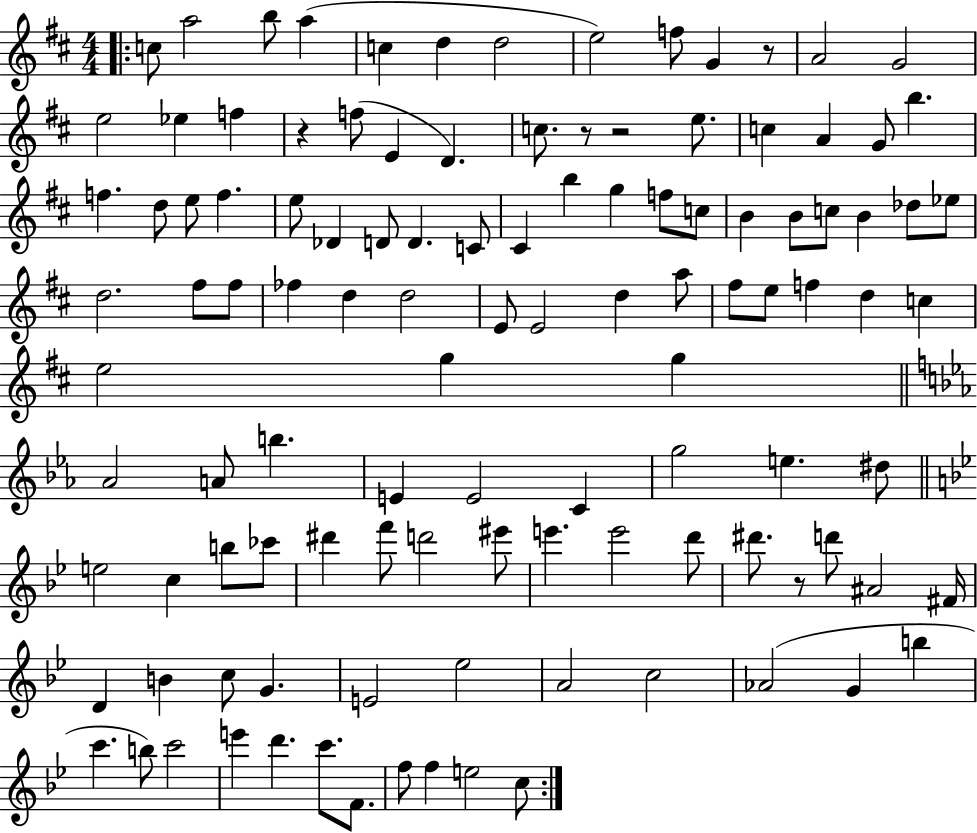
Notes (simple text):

C5/e A5/h B5/e A5/q C5/q D5/q D5/h E5/h F5/e G4/q R/e A4/h G4/h E5/h Eb5/q F5/q R/q F5/e E4/q D4/q. C5/e. R/e R/h E5/e. C5/q A4/q G4/e B5/q. F5/q. D5/e E5/e F5/q. E5/e Db4/q D4/e D4/q. C4/e C#4/q B5/q G5/q F5/e C5/e B4/q B4/e C5/e B4/q Db5/e Eb5/e D5/h. F#5/e F#5/e Fb5/q D5/q D5/h E4/e E4/h D5/q A5/e F#5/e E5/e F5/q D5/q C5/q E5/h G5/q G5/q Ab4/h A4/e B5/q. E4/q E4/h C4/q G5/h E5/q. D#5/e E5/h C5/q B5/e Cb6/e D#6/q F6/e D6/h E#6/e E6/q. E6/h D6/e D#6/e. R/e D6/e A#4/h F#4/s D4/q B4/q C5/e G4/q. E4/h Eb5/h A4/h C5/h Ab4/h G4/q B5/q C6/q. B5/e C6/h E6/q D6/q. C6/e. F4/e. F5/e F5/q E5/h C5/e